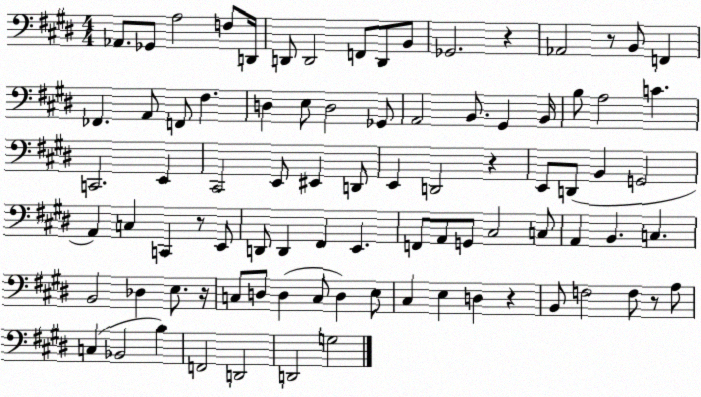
X:1
T:
M:4/4
L:1/8
K:E clef=bass
_A,,3/2 _G,, =A,4 =F, =D,,/2 | =D,, =D,,4 =F,, =D,, B,, | _G,,6 z2 | _A,,4 z B,, =F,,2 |
_F,,3 A,, =F,, ^F,3 | =D,2 E, =D,4 _G,, | A,,4 B,,3/2 G,,2 B,,/2 | B, A,4 =C3 |
=C,,6 E,,2 | C,,4 E,, ^E,,2 =D,, | E,,2 =D,,4 z2 | E,, (=D,, B,,2 =G,,4 |
A,,2) =C,2 =C,,2 z E,, | =D,, =D,,2 F,,2 E,,3 | =F,, A,, =G,, C,4 =C, | A,,2 B,,3 =C,3 |
B,,4 _D,2 E,3/2 z/2 | =C, =D, (=D,2 =C, =D,2) E, | C,2 E,2 =D,2 z2 | B,, =F,4 =F, z A, |
(=C,2 _B,,4 =B,2) | =F,,4 =D,,4 | =D,,4 =G,4 |]